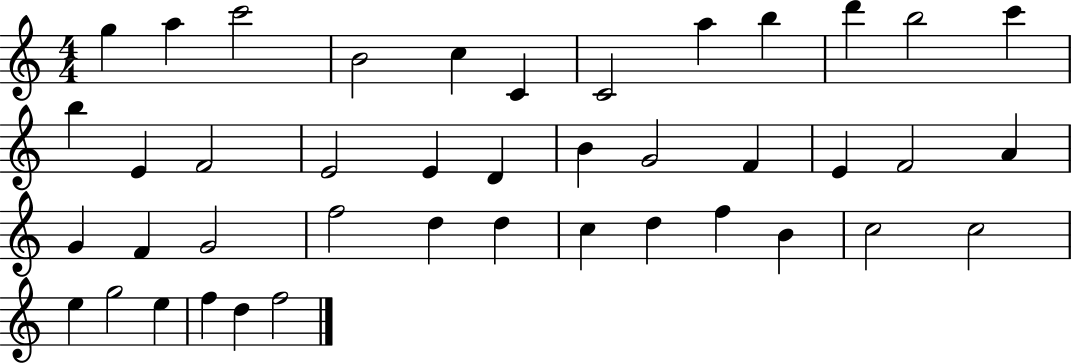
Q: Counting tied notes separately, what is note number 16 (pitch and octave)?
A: E4